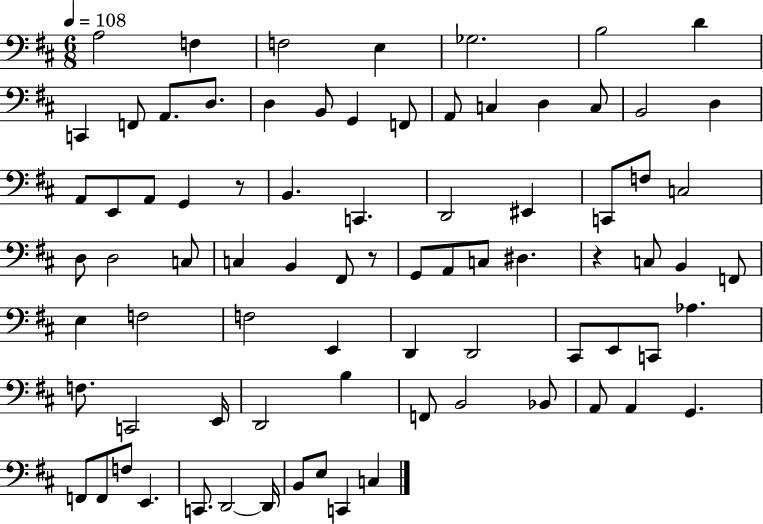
X:1
T:
M:6/8
L:1/8
Q:1/4=108
K:D clef=bass
A,4 =F,2 | =F,4 E,2 | _G,6 | B,4 D2 |
=C,,2 =F,, A,,3/2 D,3/2 | D,2 B,, G,,2 =F,, | A,, =C,2 D,2 =C, | B,,4 D,2 |
A,, E,, A,, G,,2 z | B,,3 =C,,3 | D,,4 ^E,,2 | =C,, =F, =C,4 |
D, D,4 =C, | =C,2 B,,2 F,, z | G,, A,, =C, ^D,3 | z2 =C, B,,2 =F,, |
E,2 =F,4 | =F,4 E,,2 | D,,2 D,,4 | C,, E,, =C,, _A,3 |
=F,3/2 =C,,4 E,,/2 | D,,4 B,2 | =F,, B,,4 _B,, | A,, A,,2 G,,3 |
=F,, =F,, =F, E,,3 | =C,,3/2 D,,4- D,,/2 | B,, E, =C,,2 =C,2 |]